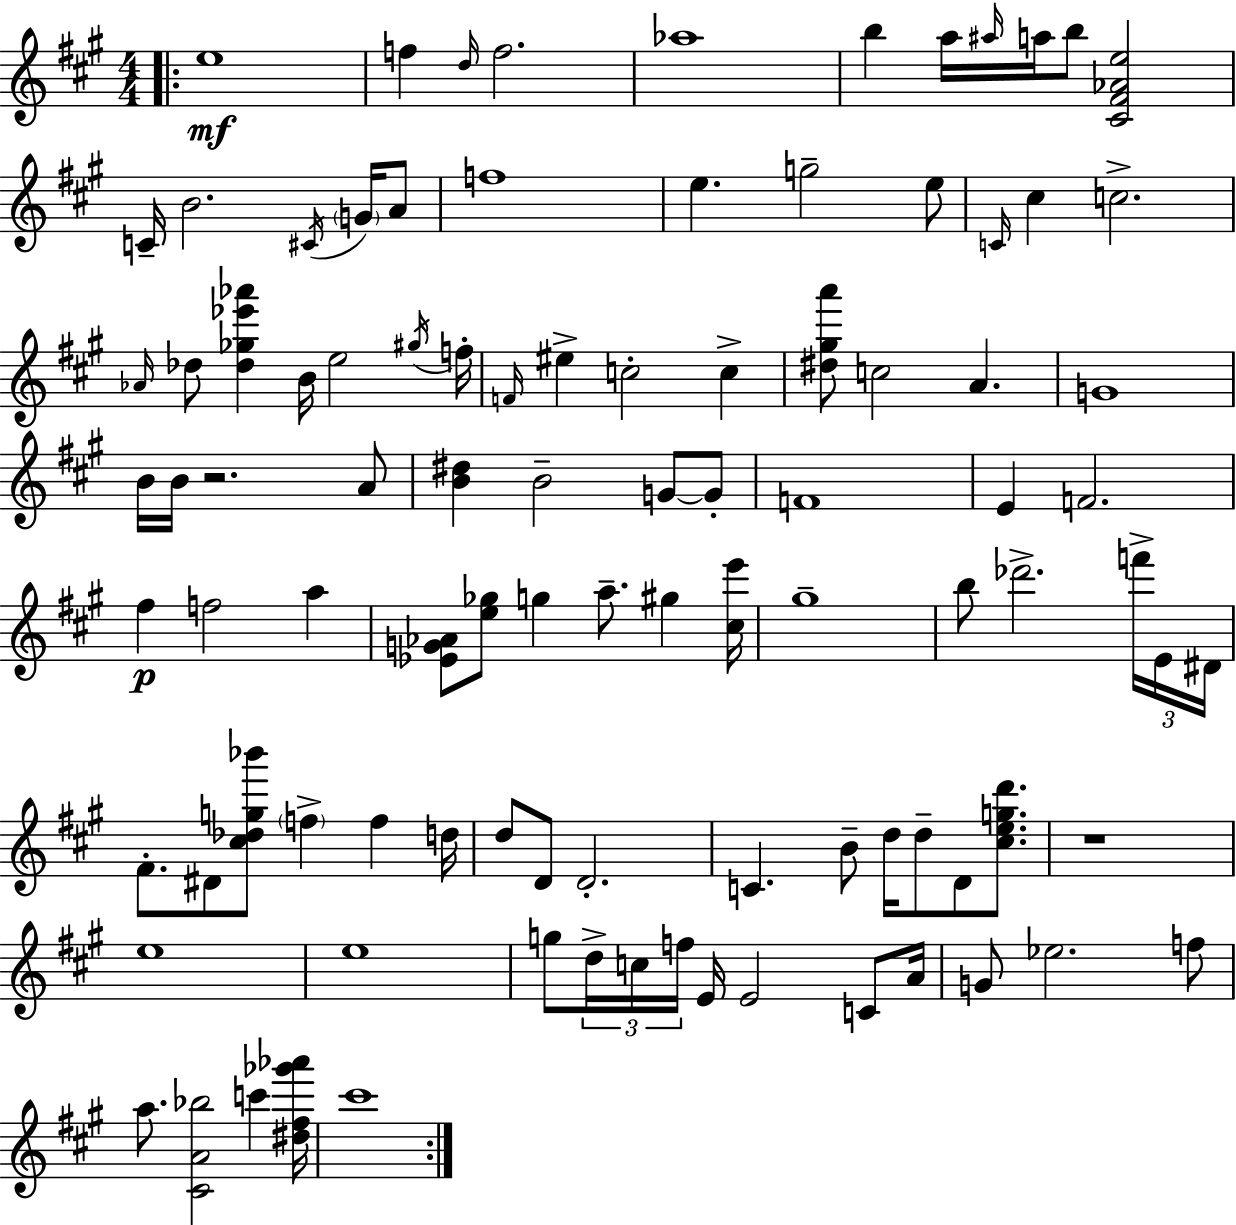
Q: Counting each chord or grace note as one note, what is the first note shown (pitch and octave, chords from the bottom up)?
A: E5